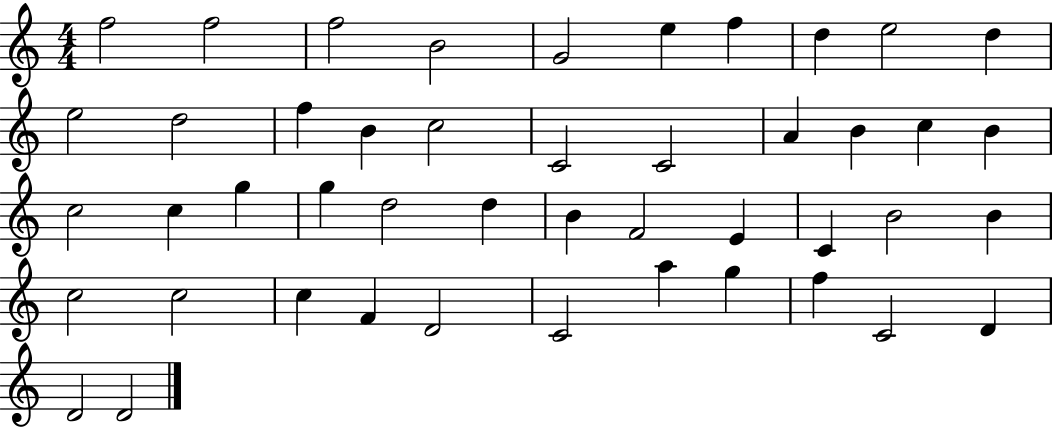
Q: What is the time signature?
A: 4/4